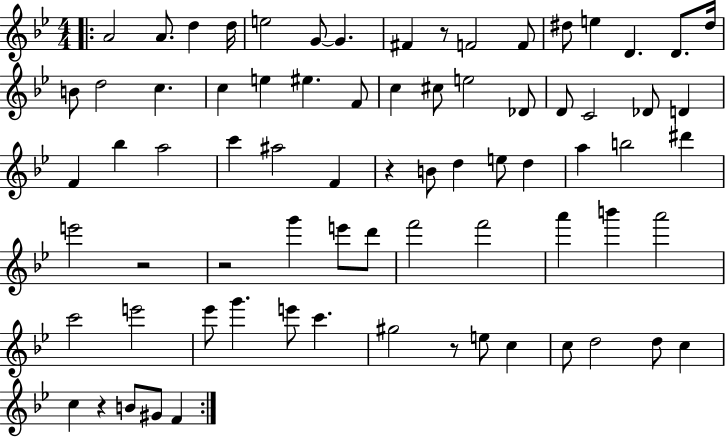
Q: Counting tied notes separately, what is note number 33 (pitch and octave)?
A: A5